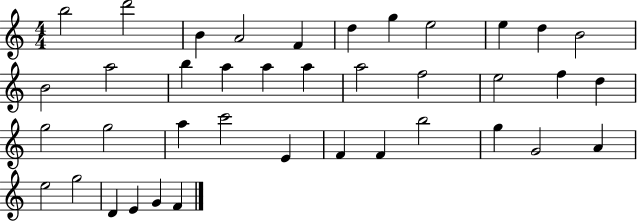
X:1
T:
M:4/4
L:1/8
K:C
b4 d'4 | B2 A4 F2 | d2 g2 e4 | e2 d2 B4 |
B4 a4 | b2 a2 a2 a2 | a4 f4 | e4 f2 d2 |
g4 g4 | a2 c'4 E2 | F2 F2 b4 | g2 G4 A2 |
e4 g4 | D2 E2 G2 F2 |]